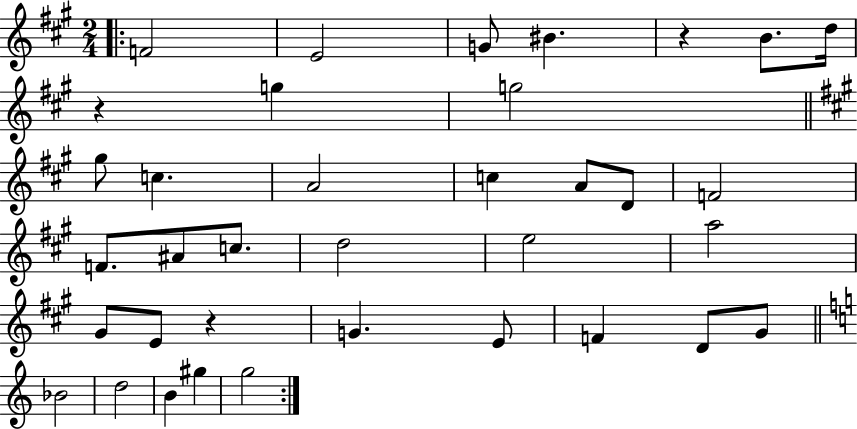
{
  \clef treble
  \numericTimeSignature
  \time 2/4
  \key a \major
  \repeat volta 2 { \bar ".|:" f'2 | e'2 | g'8 bis'4. | r4 b'8. d''16 | \break r4 g''4 | g''2 | \bar "||" \break \key a \major gis''8 c''4. | a'2 | c''4 a'8 d'8 | f'2 | \break f'8. ais'8 c''8. | d''2 | e''2 | a''2 | \break gis'8 e'8 r4 | g'4. e'8 | f'4 d'8 gis'8 | \bar "||" \break \key a \minor bes'2 | d''2 | b'4 gis''4 | g''2 | \break }
}